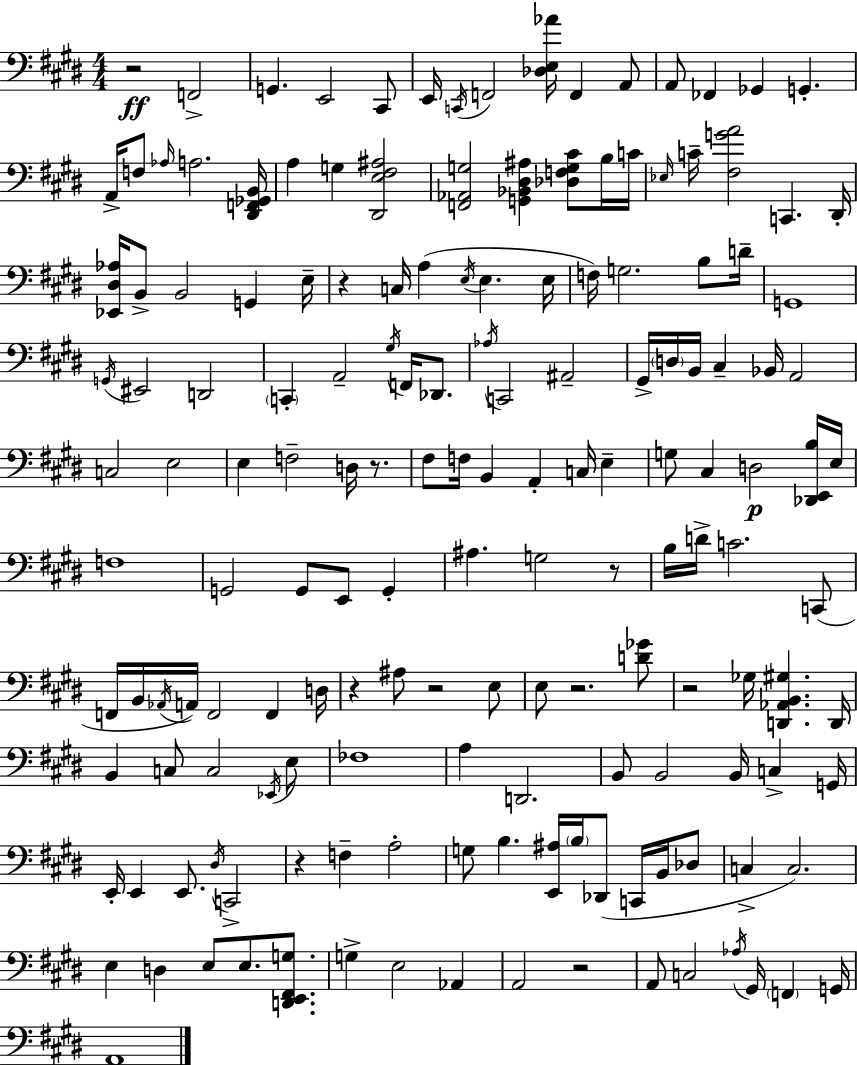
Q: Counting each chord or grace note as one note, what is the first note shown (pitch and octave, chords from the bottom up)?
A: F2